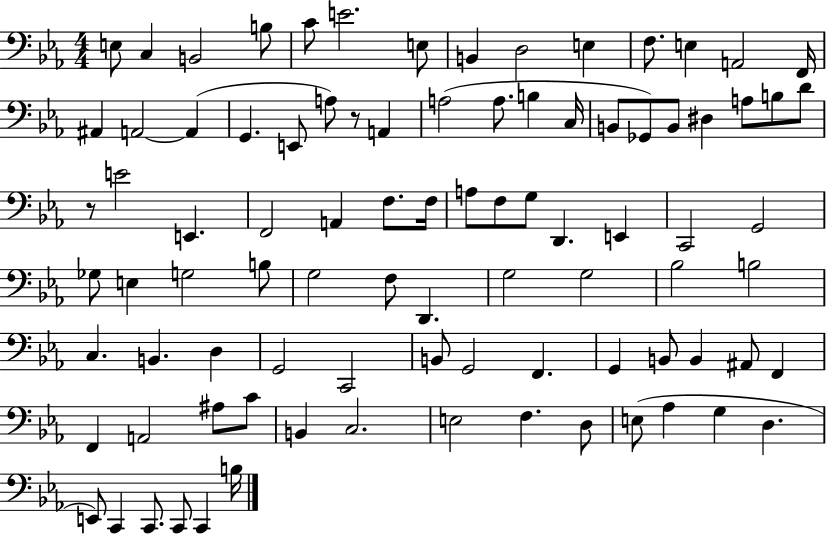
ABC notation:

X:1
T:
M:4/4
L:1/8
K:Eb clef=bass
=E, C,2 =B,,4 =B, | C =E6 =E, | =B,,2 D,4 =E,2 | F,3/2 =E,2 =A,,4 F,,/2 |
^A,,2 =A,,4- (=A,,2 | G,,3 =E,, =A,) z =A,,2 | (=A,4 =A,3/2 =B,2 C,/2 | =B,, _G,,) =B,, ^D,2 =A, =B, =D |
z =E4 =E,,3 | F,,4 =A,,2 F,3/2 F,/2 | =A, F, G, D,,3 =E,,2 | C,,4 G,,4 |
_G, =E,2 =G,4 =B, | G,4 F, D,,3 | G,4 G,4 | B,4 =B,4 |
C,3 =B,,3 D,2 | G,,4 C,,4 | =B,, G,,4 F,,3 | G,,2 =B,, =B,,2 ^A,, F,,2 |
F,,2 =A,,4 ^A, C | =B,,2 C,6 | =E,4 F,3 D, | (=E, A,2 G,2 D,3 |
=E,,) C,,2 C,,3/2 C,, C,,2 =B,/2 |]